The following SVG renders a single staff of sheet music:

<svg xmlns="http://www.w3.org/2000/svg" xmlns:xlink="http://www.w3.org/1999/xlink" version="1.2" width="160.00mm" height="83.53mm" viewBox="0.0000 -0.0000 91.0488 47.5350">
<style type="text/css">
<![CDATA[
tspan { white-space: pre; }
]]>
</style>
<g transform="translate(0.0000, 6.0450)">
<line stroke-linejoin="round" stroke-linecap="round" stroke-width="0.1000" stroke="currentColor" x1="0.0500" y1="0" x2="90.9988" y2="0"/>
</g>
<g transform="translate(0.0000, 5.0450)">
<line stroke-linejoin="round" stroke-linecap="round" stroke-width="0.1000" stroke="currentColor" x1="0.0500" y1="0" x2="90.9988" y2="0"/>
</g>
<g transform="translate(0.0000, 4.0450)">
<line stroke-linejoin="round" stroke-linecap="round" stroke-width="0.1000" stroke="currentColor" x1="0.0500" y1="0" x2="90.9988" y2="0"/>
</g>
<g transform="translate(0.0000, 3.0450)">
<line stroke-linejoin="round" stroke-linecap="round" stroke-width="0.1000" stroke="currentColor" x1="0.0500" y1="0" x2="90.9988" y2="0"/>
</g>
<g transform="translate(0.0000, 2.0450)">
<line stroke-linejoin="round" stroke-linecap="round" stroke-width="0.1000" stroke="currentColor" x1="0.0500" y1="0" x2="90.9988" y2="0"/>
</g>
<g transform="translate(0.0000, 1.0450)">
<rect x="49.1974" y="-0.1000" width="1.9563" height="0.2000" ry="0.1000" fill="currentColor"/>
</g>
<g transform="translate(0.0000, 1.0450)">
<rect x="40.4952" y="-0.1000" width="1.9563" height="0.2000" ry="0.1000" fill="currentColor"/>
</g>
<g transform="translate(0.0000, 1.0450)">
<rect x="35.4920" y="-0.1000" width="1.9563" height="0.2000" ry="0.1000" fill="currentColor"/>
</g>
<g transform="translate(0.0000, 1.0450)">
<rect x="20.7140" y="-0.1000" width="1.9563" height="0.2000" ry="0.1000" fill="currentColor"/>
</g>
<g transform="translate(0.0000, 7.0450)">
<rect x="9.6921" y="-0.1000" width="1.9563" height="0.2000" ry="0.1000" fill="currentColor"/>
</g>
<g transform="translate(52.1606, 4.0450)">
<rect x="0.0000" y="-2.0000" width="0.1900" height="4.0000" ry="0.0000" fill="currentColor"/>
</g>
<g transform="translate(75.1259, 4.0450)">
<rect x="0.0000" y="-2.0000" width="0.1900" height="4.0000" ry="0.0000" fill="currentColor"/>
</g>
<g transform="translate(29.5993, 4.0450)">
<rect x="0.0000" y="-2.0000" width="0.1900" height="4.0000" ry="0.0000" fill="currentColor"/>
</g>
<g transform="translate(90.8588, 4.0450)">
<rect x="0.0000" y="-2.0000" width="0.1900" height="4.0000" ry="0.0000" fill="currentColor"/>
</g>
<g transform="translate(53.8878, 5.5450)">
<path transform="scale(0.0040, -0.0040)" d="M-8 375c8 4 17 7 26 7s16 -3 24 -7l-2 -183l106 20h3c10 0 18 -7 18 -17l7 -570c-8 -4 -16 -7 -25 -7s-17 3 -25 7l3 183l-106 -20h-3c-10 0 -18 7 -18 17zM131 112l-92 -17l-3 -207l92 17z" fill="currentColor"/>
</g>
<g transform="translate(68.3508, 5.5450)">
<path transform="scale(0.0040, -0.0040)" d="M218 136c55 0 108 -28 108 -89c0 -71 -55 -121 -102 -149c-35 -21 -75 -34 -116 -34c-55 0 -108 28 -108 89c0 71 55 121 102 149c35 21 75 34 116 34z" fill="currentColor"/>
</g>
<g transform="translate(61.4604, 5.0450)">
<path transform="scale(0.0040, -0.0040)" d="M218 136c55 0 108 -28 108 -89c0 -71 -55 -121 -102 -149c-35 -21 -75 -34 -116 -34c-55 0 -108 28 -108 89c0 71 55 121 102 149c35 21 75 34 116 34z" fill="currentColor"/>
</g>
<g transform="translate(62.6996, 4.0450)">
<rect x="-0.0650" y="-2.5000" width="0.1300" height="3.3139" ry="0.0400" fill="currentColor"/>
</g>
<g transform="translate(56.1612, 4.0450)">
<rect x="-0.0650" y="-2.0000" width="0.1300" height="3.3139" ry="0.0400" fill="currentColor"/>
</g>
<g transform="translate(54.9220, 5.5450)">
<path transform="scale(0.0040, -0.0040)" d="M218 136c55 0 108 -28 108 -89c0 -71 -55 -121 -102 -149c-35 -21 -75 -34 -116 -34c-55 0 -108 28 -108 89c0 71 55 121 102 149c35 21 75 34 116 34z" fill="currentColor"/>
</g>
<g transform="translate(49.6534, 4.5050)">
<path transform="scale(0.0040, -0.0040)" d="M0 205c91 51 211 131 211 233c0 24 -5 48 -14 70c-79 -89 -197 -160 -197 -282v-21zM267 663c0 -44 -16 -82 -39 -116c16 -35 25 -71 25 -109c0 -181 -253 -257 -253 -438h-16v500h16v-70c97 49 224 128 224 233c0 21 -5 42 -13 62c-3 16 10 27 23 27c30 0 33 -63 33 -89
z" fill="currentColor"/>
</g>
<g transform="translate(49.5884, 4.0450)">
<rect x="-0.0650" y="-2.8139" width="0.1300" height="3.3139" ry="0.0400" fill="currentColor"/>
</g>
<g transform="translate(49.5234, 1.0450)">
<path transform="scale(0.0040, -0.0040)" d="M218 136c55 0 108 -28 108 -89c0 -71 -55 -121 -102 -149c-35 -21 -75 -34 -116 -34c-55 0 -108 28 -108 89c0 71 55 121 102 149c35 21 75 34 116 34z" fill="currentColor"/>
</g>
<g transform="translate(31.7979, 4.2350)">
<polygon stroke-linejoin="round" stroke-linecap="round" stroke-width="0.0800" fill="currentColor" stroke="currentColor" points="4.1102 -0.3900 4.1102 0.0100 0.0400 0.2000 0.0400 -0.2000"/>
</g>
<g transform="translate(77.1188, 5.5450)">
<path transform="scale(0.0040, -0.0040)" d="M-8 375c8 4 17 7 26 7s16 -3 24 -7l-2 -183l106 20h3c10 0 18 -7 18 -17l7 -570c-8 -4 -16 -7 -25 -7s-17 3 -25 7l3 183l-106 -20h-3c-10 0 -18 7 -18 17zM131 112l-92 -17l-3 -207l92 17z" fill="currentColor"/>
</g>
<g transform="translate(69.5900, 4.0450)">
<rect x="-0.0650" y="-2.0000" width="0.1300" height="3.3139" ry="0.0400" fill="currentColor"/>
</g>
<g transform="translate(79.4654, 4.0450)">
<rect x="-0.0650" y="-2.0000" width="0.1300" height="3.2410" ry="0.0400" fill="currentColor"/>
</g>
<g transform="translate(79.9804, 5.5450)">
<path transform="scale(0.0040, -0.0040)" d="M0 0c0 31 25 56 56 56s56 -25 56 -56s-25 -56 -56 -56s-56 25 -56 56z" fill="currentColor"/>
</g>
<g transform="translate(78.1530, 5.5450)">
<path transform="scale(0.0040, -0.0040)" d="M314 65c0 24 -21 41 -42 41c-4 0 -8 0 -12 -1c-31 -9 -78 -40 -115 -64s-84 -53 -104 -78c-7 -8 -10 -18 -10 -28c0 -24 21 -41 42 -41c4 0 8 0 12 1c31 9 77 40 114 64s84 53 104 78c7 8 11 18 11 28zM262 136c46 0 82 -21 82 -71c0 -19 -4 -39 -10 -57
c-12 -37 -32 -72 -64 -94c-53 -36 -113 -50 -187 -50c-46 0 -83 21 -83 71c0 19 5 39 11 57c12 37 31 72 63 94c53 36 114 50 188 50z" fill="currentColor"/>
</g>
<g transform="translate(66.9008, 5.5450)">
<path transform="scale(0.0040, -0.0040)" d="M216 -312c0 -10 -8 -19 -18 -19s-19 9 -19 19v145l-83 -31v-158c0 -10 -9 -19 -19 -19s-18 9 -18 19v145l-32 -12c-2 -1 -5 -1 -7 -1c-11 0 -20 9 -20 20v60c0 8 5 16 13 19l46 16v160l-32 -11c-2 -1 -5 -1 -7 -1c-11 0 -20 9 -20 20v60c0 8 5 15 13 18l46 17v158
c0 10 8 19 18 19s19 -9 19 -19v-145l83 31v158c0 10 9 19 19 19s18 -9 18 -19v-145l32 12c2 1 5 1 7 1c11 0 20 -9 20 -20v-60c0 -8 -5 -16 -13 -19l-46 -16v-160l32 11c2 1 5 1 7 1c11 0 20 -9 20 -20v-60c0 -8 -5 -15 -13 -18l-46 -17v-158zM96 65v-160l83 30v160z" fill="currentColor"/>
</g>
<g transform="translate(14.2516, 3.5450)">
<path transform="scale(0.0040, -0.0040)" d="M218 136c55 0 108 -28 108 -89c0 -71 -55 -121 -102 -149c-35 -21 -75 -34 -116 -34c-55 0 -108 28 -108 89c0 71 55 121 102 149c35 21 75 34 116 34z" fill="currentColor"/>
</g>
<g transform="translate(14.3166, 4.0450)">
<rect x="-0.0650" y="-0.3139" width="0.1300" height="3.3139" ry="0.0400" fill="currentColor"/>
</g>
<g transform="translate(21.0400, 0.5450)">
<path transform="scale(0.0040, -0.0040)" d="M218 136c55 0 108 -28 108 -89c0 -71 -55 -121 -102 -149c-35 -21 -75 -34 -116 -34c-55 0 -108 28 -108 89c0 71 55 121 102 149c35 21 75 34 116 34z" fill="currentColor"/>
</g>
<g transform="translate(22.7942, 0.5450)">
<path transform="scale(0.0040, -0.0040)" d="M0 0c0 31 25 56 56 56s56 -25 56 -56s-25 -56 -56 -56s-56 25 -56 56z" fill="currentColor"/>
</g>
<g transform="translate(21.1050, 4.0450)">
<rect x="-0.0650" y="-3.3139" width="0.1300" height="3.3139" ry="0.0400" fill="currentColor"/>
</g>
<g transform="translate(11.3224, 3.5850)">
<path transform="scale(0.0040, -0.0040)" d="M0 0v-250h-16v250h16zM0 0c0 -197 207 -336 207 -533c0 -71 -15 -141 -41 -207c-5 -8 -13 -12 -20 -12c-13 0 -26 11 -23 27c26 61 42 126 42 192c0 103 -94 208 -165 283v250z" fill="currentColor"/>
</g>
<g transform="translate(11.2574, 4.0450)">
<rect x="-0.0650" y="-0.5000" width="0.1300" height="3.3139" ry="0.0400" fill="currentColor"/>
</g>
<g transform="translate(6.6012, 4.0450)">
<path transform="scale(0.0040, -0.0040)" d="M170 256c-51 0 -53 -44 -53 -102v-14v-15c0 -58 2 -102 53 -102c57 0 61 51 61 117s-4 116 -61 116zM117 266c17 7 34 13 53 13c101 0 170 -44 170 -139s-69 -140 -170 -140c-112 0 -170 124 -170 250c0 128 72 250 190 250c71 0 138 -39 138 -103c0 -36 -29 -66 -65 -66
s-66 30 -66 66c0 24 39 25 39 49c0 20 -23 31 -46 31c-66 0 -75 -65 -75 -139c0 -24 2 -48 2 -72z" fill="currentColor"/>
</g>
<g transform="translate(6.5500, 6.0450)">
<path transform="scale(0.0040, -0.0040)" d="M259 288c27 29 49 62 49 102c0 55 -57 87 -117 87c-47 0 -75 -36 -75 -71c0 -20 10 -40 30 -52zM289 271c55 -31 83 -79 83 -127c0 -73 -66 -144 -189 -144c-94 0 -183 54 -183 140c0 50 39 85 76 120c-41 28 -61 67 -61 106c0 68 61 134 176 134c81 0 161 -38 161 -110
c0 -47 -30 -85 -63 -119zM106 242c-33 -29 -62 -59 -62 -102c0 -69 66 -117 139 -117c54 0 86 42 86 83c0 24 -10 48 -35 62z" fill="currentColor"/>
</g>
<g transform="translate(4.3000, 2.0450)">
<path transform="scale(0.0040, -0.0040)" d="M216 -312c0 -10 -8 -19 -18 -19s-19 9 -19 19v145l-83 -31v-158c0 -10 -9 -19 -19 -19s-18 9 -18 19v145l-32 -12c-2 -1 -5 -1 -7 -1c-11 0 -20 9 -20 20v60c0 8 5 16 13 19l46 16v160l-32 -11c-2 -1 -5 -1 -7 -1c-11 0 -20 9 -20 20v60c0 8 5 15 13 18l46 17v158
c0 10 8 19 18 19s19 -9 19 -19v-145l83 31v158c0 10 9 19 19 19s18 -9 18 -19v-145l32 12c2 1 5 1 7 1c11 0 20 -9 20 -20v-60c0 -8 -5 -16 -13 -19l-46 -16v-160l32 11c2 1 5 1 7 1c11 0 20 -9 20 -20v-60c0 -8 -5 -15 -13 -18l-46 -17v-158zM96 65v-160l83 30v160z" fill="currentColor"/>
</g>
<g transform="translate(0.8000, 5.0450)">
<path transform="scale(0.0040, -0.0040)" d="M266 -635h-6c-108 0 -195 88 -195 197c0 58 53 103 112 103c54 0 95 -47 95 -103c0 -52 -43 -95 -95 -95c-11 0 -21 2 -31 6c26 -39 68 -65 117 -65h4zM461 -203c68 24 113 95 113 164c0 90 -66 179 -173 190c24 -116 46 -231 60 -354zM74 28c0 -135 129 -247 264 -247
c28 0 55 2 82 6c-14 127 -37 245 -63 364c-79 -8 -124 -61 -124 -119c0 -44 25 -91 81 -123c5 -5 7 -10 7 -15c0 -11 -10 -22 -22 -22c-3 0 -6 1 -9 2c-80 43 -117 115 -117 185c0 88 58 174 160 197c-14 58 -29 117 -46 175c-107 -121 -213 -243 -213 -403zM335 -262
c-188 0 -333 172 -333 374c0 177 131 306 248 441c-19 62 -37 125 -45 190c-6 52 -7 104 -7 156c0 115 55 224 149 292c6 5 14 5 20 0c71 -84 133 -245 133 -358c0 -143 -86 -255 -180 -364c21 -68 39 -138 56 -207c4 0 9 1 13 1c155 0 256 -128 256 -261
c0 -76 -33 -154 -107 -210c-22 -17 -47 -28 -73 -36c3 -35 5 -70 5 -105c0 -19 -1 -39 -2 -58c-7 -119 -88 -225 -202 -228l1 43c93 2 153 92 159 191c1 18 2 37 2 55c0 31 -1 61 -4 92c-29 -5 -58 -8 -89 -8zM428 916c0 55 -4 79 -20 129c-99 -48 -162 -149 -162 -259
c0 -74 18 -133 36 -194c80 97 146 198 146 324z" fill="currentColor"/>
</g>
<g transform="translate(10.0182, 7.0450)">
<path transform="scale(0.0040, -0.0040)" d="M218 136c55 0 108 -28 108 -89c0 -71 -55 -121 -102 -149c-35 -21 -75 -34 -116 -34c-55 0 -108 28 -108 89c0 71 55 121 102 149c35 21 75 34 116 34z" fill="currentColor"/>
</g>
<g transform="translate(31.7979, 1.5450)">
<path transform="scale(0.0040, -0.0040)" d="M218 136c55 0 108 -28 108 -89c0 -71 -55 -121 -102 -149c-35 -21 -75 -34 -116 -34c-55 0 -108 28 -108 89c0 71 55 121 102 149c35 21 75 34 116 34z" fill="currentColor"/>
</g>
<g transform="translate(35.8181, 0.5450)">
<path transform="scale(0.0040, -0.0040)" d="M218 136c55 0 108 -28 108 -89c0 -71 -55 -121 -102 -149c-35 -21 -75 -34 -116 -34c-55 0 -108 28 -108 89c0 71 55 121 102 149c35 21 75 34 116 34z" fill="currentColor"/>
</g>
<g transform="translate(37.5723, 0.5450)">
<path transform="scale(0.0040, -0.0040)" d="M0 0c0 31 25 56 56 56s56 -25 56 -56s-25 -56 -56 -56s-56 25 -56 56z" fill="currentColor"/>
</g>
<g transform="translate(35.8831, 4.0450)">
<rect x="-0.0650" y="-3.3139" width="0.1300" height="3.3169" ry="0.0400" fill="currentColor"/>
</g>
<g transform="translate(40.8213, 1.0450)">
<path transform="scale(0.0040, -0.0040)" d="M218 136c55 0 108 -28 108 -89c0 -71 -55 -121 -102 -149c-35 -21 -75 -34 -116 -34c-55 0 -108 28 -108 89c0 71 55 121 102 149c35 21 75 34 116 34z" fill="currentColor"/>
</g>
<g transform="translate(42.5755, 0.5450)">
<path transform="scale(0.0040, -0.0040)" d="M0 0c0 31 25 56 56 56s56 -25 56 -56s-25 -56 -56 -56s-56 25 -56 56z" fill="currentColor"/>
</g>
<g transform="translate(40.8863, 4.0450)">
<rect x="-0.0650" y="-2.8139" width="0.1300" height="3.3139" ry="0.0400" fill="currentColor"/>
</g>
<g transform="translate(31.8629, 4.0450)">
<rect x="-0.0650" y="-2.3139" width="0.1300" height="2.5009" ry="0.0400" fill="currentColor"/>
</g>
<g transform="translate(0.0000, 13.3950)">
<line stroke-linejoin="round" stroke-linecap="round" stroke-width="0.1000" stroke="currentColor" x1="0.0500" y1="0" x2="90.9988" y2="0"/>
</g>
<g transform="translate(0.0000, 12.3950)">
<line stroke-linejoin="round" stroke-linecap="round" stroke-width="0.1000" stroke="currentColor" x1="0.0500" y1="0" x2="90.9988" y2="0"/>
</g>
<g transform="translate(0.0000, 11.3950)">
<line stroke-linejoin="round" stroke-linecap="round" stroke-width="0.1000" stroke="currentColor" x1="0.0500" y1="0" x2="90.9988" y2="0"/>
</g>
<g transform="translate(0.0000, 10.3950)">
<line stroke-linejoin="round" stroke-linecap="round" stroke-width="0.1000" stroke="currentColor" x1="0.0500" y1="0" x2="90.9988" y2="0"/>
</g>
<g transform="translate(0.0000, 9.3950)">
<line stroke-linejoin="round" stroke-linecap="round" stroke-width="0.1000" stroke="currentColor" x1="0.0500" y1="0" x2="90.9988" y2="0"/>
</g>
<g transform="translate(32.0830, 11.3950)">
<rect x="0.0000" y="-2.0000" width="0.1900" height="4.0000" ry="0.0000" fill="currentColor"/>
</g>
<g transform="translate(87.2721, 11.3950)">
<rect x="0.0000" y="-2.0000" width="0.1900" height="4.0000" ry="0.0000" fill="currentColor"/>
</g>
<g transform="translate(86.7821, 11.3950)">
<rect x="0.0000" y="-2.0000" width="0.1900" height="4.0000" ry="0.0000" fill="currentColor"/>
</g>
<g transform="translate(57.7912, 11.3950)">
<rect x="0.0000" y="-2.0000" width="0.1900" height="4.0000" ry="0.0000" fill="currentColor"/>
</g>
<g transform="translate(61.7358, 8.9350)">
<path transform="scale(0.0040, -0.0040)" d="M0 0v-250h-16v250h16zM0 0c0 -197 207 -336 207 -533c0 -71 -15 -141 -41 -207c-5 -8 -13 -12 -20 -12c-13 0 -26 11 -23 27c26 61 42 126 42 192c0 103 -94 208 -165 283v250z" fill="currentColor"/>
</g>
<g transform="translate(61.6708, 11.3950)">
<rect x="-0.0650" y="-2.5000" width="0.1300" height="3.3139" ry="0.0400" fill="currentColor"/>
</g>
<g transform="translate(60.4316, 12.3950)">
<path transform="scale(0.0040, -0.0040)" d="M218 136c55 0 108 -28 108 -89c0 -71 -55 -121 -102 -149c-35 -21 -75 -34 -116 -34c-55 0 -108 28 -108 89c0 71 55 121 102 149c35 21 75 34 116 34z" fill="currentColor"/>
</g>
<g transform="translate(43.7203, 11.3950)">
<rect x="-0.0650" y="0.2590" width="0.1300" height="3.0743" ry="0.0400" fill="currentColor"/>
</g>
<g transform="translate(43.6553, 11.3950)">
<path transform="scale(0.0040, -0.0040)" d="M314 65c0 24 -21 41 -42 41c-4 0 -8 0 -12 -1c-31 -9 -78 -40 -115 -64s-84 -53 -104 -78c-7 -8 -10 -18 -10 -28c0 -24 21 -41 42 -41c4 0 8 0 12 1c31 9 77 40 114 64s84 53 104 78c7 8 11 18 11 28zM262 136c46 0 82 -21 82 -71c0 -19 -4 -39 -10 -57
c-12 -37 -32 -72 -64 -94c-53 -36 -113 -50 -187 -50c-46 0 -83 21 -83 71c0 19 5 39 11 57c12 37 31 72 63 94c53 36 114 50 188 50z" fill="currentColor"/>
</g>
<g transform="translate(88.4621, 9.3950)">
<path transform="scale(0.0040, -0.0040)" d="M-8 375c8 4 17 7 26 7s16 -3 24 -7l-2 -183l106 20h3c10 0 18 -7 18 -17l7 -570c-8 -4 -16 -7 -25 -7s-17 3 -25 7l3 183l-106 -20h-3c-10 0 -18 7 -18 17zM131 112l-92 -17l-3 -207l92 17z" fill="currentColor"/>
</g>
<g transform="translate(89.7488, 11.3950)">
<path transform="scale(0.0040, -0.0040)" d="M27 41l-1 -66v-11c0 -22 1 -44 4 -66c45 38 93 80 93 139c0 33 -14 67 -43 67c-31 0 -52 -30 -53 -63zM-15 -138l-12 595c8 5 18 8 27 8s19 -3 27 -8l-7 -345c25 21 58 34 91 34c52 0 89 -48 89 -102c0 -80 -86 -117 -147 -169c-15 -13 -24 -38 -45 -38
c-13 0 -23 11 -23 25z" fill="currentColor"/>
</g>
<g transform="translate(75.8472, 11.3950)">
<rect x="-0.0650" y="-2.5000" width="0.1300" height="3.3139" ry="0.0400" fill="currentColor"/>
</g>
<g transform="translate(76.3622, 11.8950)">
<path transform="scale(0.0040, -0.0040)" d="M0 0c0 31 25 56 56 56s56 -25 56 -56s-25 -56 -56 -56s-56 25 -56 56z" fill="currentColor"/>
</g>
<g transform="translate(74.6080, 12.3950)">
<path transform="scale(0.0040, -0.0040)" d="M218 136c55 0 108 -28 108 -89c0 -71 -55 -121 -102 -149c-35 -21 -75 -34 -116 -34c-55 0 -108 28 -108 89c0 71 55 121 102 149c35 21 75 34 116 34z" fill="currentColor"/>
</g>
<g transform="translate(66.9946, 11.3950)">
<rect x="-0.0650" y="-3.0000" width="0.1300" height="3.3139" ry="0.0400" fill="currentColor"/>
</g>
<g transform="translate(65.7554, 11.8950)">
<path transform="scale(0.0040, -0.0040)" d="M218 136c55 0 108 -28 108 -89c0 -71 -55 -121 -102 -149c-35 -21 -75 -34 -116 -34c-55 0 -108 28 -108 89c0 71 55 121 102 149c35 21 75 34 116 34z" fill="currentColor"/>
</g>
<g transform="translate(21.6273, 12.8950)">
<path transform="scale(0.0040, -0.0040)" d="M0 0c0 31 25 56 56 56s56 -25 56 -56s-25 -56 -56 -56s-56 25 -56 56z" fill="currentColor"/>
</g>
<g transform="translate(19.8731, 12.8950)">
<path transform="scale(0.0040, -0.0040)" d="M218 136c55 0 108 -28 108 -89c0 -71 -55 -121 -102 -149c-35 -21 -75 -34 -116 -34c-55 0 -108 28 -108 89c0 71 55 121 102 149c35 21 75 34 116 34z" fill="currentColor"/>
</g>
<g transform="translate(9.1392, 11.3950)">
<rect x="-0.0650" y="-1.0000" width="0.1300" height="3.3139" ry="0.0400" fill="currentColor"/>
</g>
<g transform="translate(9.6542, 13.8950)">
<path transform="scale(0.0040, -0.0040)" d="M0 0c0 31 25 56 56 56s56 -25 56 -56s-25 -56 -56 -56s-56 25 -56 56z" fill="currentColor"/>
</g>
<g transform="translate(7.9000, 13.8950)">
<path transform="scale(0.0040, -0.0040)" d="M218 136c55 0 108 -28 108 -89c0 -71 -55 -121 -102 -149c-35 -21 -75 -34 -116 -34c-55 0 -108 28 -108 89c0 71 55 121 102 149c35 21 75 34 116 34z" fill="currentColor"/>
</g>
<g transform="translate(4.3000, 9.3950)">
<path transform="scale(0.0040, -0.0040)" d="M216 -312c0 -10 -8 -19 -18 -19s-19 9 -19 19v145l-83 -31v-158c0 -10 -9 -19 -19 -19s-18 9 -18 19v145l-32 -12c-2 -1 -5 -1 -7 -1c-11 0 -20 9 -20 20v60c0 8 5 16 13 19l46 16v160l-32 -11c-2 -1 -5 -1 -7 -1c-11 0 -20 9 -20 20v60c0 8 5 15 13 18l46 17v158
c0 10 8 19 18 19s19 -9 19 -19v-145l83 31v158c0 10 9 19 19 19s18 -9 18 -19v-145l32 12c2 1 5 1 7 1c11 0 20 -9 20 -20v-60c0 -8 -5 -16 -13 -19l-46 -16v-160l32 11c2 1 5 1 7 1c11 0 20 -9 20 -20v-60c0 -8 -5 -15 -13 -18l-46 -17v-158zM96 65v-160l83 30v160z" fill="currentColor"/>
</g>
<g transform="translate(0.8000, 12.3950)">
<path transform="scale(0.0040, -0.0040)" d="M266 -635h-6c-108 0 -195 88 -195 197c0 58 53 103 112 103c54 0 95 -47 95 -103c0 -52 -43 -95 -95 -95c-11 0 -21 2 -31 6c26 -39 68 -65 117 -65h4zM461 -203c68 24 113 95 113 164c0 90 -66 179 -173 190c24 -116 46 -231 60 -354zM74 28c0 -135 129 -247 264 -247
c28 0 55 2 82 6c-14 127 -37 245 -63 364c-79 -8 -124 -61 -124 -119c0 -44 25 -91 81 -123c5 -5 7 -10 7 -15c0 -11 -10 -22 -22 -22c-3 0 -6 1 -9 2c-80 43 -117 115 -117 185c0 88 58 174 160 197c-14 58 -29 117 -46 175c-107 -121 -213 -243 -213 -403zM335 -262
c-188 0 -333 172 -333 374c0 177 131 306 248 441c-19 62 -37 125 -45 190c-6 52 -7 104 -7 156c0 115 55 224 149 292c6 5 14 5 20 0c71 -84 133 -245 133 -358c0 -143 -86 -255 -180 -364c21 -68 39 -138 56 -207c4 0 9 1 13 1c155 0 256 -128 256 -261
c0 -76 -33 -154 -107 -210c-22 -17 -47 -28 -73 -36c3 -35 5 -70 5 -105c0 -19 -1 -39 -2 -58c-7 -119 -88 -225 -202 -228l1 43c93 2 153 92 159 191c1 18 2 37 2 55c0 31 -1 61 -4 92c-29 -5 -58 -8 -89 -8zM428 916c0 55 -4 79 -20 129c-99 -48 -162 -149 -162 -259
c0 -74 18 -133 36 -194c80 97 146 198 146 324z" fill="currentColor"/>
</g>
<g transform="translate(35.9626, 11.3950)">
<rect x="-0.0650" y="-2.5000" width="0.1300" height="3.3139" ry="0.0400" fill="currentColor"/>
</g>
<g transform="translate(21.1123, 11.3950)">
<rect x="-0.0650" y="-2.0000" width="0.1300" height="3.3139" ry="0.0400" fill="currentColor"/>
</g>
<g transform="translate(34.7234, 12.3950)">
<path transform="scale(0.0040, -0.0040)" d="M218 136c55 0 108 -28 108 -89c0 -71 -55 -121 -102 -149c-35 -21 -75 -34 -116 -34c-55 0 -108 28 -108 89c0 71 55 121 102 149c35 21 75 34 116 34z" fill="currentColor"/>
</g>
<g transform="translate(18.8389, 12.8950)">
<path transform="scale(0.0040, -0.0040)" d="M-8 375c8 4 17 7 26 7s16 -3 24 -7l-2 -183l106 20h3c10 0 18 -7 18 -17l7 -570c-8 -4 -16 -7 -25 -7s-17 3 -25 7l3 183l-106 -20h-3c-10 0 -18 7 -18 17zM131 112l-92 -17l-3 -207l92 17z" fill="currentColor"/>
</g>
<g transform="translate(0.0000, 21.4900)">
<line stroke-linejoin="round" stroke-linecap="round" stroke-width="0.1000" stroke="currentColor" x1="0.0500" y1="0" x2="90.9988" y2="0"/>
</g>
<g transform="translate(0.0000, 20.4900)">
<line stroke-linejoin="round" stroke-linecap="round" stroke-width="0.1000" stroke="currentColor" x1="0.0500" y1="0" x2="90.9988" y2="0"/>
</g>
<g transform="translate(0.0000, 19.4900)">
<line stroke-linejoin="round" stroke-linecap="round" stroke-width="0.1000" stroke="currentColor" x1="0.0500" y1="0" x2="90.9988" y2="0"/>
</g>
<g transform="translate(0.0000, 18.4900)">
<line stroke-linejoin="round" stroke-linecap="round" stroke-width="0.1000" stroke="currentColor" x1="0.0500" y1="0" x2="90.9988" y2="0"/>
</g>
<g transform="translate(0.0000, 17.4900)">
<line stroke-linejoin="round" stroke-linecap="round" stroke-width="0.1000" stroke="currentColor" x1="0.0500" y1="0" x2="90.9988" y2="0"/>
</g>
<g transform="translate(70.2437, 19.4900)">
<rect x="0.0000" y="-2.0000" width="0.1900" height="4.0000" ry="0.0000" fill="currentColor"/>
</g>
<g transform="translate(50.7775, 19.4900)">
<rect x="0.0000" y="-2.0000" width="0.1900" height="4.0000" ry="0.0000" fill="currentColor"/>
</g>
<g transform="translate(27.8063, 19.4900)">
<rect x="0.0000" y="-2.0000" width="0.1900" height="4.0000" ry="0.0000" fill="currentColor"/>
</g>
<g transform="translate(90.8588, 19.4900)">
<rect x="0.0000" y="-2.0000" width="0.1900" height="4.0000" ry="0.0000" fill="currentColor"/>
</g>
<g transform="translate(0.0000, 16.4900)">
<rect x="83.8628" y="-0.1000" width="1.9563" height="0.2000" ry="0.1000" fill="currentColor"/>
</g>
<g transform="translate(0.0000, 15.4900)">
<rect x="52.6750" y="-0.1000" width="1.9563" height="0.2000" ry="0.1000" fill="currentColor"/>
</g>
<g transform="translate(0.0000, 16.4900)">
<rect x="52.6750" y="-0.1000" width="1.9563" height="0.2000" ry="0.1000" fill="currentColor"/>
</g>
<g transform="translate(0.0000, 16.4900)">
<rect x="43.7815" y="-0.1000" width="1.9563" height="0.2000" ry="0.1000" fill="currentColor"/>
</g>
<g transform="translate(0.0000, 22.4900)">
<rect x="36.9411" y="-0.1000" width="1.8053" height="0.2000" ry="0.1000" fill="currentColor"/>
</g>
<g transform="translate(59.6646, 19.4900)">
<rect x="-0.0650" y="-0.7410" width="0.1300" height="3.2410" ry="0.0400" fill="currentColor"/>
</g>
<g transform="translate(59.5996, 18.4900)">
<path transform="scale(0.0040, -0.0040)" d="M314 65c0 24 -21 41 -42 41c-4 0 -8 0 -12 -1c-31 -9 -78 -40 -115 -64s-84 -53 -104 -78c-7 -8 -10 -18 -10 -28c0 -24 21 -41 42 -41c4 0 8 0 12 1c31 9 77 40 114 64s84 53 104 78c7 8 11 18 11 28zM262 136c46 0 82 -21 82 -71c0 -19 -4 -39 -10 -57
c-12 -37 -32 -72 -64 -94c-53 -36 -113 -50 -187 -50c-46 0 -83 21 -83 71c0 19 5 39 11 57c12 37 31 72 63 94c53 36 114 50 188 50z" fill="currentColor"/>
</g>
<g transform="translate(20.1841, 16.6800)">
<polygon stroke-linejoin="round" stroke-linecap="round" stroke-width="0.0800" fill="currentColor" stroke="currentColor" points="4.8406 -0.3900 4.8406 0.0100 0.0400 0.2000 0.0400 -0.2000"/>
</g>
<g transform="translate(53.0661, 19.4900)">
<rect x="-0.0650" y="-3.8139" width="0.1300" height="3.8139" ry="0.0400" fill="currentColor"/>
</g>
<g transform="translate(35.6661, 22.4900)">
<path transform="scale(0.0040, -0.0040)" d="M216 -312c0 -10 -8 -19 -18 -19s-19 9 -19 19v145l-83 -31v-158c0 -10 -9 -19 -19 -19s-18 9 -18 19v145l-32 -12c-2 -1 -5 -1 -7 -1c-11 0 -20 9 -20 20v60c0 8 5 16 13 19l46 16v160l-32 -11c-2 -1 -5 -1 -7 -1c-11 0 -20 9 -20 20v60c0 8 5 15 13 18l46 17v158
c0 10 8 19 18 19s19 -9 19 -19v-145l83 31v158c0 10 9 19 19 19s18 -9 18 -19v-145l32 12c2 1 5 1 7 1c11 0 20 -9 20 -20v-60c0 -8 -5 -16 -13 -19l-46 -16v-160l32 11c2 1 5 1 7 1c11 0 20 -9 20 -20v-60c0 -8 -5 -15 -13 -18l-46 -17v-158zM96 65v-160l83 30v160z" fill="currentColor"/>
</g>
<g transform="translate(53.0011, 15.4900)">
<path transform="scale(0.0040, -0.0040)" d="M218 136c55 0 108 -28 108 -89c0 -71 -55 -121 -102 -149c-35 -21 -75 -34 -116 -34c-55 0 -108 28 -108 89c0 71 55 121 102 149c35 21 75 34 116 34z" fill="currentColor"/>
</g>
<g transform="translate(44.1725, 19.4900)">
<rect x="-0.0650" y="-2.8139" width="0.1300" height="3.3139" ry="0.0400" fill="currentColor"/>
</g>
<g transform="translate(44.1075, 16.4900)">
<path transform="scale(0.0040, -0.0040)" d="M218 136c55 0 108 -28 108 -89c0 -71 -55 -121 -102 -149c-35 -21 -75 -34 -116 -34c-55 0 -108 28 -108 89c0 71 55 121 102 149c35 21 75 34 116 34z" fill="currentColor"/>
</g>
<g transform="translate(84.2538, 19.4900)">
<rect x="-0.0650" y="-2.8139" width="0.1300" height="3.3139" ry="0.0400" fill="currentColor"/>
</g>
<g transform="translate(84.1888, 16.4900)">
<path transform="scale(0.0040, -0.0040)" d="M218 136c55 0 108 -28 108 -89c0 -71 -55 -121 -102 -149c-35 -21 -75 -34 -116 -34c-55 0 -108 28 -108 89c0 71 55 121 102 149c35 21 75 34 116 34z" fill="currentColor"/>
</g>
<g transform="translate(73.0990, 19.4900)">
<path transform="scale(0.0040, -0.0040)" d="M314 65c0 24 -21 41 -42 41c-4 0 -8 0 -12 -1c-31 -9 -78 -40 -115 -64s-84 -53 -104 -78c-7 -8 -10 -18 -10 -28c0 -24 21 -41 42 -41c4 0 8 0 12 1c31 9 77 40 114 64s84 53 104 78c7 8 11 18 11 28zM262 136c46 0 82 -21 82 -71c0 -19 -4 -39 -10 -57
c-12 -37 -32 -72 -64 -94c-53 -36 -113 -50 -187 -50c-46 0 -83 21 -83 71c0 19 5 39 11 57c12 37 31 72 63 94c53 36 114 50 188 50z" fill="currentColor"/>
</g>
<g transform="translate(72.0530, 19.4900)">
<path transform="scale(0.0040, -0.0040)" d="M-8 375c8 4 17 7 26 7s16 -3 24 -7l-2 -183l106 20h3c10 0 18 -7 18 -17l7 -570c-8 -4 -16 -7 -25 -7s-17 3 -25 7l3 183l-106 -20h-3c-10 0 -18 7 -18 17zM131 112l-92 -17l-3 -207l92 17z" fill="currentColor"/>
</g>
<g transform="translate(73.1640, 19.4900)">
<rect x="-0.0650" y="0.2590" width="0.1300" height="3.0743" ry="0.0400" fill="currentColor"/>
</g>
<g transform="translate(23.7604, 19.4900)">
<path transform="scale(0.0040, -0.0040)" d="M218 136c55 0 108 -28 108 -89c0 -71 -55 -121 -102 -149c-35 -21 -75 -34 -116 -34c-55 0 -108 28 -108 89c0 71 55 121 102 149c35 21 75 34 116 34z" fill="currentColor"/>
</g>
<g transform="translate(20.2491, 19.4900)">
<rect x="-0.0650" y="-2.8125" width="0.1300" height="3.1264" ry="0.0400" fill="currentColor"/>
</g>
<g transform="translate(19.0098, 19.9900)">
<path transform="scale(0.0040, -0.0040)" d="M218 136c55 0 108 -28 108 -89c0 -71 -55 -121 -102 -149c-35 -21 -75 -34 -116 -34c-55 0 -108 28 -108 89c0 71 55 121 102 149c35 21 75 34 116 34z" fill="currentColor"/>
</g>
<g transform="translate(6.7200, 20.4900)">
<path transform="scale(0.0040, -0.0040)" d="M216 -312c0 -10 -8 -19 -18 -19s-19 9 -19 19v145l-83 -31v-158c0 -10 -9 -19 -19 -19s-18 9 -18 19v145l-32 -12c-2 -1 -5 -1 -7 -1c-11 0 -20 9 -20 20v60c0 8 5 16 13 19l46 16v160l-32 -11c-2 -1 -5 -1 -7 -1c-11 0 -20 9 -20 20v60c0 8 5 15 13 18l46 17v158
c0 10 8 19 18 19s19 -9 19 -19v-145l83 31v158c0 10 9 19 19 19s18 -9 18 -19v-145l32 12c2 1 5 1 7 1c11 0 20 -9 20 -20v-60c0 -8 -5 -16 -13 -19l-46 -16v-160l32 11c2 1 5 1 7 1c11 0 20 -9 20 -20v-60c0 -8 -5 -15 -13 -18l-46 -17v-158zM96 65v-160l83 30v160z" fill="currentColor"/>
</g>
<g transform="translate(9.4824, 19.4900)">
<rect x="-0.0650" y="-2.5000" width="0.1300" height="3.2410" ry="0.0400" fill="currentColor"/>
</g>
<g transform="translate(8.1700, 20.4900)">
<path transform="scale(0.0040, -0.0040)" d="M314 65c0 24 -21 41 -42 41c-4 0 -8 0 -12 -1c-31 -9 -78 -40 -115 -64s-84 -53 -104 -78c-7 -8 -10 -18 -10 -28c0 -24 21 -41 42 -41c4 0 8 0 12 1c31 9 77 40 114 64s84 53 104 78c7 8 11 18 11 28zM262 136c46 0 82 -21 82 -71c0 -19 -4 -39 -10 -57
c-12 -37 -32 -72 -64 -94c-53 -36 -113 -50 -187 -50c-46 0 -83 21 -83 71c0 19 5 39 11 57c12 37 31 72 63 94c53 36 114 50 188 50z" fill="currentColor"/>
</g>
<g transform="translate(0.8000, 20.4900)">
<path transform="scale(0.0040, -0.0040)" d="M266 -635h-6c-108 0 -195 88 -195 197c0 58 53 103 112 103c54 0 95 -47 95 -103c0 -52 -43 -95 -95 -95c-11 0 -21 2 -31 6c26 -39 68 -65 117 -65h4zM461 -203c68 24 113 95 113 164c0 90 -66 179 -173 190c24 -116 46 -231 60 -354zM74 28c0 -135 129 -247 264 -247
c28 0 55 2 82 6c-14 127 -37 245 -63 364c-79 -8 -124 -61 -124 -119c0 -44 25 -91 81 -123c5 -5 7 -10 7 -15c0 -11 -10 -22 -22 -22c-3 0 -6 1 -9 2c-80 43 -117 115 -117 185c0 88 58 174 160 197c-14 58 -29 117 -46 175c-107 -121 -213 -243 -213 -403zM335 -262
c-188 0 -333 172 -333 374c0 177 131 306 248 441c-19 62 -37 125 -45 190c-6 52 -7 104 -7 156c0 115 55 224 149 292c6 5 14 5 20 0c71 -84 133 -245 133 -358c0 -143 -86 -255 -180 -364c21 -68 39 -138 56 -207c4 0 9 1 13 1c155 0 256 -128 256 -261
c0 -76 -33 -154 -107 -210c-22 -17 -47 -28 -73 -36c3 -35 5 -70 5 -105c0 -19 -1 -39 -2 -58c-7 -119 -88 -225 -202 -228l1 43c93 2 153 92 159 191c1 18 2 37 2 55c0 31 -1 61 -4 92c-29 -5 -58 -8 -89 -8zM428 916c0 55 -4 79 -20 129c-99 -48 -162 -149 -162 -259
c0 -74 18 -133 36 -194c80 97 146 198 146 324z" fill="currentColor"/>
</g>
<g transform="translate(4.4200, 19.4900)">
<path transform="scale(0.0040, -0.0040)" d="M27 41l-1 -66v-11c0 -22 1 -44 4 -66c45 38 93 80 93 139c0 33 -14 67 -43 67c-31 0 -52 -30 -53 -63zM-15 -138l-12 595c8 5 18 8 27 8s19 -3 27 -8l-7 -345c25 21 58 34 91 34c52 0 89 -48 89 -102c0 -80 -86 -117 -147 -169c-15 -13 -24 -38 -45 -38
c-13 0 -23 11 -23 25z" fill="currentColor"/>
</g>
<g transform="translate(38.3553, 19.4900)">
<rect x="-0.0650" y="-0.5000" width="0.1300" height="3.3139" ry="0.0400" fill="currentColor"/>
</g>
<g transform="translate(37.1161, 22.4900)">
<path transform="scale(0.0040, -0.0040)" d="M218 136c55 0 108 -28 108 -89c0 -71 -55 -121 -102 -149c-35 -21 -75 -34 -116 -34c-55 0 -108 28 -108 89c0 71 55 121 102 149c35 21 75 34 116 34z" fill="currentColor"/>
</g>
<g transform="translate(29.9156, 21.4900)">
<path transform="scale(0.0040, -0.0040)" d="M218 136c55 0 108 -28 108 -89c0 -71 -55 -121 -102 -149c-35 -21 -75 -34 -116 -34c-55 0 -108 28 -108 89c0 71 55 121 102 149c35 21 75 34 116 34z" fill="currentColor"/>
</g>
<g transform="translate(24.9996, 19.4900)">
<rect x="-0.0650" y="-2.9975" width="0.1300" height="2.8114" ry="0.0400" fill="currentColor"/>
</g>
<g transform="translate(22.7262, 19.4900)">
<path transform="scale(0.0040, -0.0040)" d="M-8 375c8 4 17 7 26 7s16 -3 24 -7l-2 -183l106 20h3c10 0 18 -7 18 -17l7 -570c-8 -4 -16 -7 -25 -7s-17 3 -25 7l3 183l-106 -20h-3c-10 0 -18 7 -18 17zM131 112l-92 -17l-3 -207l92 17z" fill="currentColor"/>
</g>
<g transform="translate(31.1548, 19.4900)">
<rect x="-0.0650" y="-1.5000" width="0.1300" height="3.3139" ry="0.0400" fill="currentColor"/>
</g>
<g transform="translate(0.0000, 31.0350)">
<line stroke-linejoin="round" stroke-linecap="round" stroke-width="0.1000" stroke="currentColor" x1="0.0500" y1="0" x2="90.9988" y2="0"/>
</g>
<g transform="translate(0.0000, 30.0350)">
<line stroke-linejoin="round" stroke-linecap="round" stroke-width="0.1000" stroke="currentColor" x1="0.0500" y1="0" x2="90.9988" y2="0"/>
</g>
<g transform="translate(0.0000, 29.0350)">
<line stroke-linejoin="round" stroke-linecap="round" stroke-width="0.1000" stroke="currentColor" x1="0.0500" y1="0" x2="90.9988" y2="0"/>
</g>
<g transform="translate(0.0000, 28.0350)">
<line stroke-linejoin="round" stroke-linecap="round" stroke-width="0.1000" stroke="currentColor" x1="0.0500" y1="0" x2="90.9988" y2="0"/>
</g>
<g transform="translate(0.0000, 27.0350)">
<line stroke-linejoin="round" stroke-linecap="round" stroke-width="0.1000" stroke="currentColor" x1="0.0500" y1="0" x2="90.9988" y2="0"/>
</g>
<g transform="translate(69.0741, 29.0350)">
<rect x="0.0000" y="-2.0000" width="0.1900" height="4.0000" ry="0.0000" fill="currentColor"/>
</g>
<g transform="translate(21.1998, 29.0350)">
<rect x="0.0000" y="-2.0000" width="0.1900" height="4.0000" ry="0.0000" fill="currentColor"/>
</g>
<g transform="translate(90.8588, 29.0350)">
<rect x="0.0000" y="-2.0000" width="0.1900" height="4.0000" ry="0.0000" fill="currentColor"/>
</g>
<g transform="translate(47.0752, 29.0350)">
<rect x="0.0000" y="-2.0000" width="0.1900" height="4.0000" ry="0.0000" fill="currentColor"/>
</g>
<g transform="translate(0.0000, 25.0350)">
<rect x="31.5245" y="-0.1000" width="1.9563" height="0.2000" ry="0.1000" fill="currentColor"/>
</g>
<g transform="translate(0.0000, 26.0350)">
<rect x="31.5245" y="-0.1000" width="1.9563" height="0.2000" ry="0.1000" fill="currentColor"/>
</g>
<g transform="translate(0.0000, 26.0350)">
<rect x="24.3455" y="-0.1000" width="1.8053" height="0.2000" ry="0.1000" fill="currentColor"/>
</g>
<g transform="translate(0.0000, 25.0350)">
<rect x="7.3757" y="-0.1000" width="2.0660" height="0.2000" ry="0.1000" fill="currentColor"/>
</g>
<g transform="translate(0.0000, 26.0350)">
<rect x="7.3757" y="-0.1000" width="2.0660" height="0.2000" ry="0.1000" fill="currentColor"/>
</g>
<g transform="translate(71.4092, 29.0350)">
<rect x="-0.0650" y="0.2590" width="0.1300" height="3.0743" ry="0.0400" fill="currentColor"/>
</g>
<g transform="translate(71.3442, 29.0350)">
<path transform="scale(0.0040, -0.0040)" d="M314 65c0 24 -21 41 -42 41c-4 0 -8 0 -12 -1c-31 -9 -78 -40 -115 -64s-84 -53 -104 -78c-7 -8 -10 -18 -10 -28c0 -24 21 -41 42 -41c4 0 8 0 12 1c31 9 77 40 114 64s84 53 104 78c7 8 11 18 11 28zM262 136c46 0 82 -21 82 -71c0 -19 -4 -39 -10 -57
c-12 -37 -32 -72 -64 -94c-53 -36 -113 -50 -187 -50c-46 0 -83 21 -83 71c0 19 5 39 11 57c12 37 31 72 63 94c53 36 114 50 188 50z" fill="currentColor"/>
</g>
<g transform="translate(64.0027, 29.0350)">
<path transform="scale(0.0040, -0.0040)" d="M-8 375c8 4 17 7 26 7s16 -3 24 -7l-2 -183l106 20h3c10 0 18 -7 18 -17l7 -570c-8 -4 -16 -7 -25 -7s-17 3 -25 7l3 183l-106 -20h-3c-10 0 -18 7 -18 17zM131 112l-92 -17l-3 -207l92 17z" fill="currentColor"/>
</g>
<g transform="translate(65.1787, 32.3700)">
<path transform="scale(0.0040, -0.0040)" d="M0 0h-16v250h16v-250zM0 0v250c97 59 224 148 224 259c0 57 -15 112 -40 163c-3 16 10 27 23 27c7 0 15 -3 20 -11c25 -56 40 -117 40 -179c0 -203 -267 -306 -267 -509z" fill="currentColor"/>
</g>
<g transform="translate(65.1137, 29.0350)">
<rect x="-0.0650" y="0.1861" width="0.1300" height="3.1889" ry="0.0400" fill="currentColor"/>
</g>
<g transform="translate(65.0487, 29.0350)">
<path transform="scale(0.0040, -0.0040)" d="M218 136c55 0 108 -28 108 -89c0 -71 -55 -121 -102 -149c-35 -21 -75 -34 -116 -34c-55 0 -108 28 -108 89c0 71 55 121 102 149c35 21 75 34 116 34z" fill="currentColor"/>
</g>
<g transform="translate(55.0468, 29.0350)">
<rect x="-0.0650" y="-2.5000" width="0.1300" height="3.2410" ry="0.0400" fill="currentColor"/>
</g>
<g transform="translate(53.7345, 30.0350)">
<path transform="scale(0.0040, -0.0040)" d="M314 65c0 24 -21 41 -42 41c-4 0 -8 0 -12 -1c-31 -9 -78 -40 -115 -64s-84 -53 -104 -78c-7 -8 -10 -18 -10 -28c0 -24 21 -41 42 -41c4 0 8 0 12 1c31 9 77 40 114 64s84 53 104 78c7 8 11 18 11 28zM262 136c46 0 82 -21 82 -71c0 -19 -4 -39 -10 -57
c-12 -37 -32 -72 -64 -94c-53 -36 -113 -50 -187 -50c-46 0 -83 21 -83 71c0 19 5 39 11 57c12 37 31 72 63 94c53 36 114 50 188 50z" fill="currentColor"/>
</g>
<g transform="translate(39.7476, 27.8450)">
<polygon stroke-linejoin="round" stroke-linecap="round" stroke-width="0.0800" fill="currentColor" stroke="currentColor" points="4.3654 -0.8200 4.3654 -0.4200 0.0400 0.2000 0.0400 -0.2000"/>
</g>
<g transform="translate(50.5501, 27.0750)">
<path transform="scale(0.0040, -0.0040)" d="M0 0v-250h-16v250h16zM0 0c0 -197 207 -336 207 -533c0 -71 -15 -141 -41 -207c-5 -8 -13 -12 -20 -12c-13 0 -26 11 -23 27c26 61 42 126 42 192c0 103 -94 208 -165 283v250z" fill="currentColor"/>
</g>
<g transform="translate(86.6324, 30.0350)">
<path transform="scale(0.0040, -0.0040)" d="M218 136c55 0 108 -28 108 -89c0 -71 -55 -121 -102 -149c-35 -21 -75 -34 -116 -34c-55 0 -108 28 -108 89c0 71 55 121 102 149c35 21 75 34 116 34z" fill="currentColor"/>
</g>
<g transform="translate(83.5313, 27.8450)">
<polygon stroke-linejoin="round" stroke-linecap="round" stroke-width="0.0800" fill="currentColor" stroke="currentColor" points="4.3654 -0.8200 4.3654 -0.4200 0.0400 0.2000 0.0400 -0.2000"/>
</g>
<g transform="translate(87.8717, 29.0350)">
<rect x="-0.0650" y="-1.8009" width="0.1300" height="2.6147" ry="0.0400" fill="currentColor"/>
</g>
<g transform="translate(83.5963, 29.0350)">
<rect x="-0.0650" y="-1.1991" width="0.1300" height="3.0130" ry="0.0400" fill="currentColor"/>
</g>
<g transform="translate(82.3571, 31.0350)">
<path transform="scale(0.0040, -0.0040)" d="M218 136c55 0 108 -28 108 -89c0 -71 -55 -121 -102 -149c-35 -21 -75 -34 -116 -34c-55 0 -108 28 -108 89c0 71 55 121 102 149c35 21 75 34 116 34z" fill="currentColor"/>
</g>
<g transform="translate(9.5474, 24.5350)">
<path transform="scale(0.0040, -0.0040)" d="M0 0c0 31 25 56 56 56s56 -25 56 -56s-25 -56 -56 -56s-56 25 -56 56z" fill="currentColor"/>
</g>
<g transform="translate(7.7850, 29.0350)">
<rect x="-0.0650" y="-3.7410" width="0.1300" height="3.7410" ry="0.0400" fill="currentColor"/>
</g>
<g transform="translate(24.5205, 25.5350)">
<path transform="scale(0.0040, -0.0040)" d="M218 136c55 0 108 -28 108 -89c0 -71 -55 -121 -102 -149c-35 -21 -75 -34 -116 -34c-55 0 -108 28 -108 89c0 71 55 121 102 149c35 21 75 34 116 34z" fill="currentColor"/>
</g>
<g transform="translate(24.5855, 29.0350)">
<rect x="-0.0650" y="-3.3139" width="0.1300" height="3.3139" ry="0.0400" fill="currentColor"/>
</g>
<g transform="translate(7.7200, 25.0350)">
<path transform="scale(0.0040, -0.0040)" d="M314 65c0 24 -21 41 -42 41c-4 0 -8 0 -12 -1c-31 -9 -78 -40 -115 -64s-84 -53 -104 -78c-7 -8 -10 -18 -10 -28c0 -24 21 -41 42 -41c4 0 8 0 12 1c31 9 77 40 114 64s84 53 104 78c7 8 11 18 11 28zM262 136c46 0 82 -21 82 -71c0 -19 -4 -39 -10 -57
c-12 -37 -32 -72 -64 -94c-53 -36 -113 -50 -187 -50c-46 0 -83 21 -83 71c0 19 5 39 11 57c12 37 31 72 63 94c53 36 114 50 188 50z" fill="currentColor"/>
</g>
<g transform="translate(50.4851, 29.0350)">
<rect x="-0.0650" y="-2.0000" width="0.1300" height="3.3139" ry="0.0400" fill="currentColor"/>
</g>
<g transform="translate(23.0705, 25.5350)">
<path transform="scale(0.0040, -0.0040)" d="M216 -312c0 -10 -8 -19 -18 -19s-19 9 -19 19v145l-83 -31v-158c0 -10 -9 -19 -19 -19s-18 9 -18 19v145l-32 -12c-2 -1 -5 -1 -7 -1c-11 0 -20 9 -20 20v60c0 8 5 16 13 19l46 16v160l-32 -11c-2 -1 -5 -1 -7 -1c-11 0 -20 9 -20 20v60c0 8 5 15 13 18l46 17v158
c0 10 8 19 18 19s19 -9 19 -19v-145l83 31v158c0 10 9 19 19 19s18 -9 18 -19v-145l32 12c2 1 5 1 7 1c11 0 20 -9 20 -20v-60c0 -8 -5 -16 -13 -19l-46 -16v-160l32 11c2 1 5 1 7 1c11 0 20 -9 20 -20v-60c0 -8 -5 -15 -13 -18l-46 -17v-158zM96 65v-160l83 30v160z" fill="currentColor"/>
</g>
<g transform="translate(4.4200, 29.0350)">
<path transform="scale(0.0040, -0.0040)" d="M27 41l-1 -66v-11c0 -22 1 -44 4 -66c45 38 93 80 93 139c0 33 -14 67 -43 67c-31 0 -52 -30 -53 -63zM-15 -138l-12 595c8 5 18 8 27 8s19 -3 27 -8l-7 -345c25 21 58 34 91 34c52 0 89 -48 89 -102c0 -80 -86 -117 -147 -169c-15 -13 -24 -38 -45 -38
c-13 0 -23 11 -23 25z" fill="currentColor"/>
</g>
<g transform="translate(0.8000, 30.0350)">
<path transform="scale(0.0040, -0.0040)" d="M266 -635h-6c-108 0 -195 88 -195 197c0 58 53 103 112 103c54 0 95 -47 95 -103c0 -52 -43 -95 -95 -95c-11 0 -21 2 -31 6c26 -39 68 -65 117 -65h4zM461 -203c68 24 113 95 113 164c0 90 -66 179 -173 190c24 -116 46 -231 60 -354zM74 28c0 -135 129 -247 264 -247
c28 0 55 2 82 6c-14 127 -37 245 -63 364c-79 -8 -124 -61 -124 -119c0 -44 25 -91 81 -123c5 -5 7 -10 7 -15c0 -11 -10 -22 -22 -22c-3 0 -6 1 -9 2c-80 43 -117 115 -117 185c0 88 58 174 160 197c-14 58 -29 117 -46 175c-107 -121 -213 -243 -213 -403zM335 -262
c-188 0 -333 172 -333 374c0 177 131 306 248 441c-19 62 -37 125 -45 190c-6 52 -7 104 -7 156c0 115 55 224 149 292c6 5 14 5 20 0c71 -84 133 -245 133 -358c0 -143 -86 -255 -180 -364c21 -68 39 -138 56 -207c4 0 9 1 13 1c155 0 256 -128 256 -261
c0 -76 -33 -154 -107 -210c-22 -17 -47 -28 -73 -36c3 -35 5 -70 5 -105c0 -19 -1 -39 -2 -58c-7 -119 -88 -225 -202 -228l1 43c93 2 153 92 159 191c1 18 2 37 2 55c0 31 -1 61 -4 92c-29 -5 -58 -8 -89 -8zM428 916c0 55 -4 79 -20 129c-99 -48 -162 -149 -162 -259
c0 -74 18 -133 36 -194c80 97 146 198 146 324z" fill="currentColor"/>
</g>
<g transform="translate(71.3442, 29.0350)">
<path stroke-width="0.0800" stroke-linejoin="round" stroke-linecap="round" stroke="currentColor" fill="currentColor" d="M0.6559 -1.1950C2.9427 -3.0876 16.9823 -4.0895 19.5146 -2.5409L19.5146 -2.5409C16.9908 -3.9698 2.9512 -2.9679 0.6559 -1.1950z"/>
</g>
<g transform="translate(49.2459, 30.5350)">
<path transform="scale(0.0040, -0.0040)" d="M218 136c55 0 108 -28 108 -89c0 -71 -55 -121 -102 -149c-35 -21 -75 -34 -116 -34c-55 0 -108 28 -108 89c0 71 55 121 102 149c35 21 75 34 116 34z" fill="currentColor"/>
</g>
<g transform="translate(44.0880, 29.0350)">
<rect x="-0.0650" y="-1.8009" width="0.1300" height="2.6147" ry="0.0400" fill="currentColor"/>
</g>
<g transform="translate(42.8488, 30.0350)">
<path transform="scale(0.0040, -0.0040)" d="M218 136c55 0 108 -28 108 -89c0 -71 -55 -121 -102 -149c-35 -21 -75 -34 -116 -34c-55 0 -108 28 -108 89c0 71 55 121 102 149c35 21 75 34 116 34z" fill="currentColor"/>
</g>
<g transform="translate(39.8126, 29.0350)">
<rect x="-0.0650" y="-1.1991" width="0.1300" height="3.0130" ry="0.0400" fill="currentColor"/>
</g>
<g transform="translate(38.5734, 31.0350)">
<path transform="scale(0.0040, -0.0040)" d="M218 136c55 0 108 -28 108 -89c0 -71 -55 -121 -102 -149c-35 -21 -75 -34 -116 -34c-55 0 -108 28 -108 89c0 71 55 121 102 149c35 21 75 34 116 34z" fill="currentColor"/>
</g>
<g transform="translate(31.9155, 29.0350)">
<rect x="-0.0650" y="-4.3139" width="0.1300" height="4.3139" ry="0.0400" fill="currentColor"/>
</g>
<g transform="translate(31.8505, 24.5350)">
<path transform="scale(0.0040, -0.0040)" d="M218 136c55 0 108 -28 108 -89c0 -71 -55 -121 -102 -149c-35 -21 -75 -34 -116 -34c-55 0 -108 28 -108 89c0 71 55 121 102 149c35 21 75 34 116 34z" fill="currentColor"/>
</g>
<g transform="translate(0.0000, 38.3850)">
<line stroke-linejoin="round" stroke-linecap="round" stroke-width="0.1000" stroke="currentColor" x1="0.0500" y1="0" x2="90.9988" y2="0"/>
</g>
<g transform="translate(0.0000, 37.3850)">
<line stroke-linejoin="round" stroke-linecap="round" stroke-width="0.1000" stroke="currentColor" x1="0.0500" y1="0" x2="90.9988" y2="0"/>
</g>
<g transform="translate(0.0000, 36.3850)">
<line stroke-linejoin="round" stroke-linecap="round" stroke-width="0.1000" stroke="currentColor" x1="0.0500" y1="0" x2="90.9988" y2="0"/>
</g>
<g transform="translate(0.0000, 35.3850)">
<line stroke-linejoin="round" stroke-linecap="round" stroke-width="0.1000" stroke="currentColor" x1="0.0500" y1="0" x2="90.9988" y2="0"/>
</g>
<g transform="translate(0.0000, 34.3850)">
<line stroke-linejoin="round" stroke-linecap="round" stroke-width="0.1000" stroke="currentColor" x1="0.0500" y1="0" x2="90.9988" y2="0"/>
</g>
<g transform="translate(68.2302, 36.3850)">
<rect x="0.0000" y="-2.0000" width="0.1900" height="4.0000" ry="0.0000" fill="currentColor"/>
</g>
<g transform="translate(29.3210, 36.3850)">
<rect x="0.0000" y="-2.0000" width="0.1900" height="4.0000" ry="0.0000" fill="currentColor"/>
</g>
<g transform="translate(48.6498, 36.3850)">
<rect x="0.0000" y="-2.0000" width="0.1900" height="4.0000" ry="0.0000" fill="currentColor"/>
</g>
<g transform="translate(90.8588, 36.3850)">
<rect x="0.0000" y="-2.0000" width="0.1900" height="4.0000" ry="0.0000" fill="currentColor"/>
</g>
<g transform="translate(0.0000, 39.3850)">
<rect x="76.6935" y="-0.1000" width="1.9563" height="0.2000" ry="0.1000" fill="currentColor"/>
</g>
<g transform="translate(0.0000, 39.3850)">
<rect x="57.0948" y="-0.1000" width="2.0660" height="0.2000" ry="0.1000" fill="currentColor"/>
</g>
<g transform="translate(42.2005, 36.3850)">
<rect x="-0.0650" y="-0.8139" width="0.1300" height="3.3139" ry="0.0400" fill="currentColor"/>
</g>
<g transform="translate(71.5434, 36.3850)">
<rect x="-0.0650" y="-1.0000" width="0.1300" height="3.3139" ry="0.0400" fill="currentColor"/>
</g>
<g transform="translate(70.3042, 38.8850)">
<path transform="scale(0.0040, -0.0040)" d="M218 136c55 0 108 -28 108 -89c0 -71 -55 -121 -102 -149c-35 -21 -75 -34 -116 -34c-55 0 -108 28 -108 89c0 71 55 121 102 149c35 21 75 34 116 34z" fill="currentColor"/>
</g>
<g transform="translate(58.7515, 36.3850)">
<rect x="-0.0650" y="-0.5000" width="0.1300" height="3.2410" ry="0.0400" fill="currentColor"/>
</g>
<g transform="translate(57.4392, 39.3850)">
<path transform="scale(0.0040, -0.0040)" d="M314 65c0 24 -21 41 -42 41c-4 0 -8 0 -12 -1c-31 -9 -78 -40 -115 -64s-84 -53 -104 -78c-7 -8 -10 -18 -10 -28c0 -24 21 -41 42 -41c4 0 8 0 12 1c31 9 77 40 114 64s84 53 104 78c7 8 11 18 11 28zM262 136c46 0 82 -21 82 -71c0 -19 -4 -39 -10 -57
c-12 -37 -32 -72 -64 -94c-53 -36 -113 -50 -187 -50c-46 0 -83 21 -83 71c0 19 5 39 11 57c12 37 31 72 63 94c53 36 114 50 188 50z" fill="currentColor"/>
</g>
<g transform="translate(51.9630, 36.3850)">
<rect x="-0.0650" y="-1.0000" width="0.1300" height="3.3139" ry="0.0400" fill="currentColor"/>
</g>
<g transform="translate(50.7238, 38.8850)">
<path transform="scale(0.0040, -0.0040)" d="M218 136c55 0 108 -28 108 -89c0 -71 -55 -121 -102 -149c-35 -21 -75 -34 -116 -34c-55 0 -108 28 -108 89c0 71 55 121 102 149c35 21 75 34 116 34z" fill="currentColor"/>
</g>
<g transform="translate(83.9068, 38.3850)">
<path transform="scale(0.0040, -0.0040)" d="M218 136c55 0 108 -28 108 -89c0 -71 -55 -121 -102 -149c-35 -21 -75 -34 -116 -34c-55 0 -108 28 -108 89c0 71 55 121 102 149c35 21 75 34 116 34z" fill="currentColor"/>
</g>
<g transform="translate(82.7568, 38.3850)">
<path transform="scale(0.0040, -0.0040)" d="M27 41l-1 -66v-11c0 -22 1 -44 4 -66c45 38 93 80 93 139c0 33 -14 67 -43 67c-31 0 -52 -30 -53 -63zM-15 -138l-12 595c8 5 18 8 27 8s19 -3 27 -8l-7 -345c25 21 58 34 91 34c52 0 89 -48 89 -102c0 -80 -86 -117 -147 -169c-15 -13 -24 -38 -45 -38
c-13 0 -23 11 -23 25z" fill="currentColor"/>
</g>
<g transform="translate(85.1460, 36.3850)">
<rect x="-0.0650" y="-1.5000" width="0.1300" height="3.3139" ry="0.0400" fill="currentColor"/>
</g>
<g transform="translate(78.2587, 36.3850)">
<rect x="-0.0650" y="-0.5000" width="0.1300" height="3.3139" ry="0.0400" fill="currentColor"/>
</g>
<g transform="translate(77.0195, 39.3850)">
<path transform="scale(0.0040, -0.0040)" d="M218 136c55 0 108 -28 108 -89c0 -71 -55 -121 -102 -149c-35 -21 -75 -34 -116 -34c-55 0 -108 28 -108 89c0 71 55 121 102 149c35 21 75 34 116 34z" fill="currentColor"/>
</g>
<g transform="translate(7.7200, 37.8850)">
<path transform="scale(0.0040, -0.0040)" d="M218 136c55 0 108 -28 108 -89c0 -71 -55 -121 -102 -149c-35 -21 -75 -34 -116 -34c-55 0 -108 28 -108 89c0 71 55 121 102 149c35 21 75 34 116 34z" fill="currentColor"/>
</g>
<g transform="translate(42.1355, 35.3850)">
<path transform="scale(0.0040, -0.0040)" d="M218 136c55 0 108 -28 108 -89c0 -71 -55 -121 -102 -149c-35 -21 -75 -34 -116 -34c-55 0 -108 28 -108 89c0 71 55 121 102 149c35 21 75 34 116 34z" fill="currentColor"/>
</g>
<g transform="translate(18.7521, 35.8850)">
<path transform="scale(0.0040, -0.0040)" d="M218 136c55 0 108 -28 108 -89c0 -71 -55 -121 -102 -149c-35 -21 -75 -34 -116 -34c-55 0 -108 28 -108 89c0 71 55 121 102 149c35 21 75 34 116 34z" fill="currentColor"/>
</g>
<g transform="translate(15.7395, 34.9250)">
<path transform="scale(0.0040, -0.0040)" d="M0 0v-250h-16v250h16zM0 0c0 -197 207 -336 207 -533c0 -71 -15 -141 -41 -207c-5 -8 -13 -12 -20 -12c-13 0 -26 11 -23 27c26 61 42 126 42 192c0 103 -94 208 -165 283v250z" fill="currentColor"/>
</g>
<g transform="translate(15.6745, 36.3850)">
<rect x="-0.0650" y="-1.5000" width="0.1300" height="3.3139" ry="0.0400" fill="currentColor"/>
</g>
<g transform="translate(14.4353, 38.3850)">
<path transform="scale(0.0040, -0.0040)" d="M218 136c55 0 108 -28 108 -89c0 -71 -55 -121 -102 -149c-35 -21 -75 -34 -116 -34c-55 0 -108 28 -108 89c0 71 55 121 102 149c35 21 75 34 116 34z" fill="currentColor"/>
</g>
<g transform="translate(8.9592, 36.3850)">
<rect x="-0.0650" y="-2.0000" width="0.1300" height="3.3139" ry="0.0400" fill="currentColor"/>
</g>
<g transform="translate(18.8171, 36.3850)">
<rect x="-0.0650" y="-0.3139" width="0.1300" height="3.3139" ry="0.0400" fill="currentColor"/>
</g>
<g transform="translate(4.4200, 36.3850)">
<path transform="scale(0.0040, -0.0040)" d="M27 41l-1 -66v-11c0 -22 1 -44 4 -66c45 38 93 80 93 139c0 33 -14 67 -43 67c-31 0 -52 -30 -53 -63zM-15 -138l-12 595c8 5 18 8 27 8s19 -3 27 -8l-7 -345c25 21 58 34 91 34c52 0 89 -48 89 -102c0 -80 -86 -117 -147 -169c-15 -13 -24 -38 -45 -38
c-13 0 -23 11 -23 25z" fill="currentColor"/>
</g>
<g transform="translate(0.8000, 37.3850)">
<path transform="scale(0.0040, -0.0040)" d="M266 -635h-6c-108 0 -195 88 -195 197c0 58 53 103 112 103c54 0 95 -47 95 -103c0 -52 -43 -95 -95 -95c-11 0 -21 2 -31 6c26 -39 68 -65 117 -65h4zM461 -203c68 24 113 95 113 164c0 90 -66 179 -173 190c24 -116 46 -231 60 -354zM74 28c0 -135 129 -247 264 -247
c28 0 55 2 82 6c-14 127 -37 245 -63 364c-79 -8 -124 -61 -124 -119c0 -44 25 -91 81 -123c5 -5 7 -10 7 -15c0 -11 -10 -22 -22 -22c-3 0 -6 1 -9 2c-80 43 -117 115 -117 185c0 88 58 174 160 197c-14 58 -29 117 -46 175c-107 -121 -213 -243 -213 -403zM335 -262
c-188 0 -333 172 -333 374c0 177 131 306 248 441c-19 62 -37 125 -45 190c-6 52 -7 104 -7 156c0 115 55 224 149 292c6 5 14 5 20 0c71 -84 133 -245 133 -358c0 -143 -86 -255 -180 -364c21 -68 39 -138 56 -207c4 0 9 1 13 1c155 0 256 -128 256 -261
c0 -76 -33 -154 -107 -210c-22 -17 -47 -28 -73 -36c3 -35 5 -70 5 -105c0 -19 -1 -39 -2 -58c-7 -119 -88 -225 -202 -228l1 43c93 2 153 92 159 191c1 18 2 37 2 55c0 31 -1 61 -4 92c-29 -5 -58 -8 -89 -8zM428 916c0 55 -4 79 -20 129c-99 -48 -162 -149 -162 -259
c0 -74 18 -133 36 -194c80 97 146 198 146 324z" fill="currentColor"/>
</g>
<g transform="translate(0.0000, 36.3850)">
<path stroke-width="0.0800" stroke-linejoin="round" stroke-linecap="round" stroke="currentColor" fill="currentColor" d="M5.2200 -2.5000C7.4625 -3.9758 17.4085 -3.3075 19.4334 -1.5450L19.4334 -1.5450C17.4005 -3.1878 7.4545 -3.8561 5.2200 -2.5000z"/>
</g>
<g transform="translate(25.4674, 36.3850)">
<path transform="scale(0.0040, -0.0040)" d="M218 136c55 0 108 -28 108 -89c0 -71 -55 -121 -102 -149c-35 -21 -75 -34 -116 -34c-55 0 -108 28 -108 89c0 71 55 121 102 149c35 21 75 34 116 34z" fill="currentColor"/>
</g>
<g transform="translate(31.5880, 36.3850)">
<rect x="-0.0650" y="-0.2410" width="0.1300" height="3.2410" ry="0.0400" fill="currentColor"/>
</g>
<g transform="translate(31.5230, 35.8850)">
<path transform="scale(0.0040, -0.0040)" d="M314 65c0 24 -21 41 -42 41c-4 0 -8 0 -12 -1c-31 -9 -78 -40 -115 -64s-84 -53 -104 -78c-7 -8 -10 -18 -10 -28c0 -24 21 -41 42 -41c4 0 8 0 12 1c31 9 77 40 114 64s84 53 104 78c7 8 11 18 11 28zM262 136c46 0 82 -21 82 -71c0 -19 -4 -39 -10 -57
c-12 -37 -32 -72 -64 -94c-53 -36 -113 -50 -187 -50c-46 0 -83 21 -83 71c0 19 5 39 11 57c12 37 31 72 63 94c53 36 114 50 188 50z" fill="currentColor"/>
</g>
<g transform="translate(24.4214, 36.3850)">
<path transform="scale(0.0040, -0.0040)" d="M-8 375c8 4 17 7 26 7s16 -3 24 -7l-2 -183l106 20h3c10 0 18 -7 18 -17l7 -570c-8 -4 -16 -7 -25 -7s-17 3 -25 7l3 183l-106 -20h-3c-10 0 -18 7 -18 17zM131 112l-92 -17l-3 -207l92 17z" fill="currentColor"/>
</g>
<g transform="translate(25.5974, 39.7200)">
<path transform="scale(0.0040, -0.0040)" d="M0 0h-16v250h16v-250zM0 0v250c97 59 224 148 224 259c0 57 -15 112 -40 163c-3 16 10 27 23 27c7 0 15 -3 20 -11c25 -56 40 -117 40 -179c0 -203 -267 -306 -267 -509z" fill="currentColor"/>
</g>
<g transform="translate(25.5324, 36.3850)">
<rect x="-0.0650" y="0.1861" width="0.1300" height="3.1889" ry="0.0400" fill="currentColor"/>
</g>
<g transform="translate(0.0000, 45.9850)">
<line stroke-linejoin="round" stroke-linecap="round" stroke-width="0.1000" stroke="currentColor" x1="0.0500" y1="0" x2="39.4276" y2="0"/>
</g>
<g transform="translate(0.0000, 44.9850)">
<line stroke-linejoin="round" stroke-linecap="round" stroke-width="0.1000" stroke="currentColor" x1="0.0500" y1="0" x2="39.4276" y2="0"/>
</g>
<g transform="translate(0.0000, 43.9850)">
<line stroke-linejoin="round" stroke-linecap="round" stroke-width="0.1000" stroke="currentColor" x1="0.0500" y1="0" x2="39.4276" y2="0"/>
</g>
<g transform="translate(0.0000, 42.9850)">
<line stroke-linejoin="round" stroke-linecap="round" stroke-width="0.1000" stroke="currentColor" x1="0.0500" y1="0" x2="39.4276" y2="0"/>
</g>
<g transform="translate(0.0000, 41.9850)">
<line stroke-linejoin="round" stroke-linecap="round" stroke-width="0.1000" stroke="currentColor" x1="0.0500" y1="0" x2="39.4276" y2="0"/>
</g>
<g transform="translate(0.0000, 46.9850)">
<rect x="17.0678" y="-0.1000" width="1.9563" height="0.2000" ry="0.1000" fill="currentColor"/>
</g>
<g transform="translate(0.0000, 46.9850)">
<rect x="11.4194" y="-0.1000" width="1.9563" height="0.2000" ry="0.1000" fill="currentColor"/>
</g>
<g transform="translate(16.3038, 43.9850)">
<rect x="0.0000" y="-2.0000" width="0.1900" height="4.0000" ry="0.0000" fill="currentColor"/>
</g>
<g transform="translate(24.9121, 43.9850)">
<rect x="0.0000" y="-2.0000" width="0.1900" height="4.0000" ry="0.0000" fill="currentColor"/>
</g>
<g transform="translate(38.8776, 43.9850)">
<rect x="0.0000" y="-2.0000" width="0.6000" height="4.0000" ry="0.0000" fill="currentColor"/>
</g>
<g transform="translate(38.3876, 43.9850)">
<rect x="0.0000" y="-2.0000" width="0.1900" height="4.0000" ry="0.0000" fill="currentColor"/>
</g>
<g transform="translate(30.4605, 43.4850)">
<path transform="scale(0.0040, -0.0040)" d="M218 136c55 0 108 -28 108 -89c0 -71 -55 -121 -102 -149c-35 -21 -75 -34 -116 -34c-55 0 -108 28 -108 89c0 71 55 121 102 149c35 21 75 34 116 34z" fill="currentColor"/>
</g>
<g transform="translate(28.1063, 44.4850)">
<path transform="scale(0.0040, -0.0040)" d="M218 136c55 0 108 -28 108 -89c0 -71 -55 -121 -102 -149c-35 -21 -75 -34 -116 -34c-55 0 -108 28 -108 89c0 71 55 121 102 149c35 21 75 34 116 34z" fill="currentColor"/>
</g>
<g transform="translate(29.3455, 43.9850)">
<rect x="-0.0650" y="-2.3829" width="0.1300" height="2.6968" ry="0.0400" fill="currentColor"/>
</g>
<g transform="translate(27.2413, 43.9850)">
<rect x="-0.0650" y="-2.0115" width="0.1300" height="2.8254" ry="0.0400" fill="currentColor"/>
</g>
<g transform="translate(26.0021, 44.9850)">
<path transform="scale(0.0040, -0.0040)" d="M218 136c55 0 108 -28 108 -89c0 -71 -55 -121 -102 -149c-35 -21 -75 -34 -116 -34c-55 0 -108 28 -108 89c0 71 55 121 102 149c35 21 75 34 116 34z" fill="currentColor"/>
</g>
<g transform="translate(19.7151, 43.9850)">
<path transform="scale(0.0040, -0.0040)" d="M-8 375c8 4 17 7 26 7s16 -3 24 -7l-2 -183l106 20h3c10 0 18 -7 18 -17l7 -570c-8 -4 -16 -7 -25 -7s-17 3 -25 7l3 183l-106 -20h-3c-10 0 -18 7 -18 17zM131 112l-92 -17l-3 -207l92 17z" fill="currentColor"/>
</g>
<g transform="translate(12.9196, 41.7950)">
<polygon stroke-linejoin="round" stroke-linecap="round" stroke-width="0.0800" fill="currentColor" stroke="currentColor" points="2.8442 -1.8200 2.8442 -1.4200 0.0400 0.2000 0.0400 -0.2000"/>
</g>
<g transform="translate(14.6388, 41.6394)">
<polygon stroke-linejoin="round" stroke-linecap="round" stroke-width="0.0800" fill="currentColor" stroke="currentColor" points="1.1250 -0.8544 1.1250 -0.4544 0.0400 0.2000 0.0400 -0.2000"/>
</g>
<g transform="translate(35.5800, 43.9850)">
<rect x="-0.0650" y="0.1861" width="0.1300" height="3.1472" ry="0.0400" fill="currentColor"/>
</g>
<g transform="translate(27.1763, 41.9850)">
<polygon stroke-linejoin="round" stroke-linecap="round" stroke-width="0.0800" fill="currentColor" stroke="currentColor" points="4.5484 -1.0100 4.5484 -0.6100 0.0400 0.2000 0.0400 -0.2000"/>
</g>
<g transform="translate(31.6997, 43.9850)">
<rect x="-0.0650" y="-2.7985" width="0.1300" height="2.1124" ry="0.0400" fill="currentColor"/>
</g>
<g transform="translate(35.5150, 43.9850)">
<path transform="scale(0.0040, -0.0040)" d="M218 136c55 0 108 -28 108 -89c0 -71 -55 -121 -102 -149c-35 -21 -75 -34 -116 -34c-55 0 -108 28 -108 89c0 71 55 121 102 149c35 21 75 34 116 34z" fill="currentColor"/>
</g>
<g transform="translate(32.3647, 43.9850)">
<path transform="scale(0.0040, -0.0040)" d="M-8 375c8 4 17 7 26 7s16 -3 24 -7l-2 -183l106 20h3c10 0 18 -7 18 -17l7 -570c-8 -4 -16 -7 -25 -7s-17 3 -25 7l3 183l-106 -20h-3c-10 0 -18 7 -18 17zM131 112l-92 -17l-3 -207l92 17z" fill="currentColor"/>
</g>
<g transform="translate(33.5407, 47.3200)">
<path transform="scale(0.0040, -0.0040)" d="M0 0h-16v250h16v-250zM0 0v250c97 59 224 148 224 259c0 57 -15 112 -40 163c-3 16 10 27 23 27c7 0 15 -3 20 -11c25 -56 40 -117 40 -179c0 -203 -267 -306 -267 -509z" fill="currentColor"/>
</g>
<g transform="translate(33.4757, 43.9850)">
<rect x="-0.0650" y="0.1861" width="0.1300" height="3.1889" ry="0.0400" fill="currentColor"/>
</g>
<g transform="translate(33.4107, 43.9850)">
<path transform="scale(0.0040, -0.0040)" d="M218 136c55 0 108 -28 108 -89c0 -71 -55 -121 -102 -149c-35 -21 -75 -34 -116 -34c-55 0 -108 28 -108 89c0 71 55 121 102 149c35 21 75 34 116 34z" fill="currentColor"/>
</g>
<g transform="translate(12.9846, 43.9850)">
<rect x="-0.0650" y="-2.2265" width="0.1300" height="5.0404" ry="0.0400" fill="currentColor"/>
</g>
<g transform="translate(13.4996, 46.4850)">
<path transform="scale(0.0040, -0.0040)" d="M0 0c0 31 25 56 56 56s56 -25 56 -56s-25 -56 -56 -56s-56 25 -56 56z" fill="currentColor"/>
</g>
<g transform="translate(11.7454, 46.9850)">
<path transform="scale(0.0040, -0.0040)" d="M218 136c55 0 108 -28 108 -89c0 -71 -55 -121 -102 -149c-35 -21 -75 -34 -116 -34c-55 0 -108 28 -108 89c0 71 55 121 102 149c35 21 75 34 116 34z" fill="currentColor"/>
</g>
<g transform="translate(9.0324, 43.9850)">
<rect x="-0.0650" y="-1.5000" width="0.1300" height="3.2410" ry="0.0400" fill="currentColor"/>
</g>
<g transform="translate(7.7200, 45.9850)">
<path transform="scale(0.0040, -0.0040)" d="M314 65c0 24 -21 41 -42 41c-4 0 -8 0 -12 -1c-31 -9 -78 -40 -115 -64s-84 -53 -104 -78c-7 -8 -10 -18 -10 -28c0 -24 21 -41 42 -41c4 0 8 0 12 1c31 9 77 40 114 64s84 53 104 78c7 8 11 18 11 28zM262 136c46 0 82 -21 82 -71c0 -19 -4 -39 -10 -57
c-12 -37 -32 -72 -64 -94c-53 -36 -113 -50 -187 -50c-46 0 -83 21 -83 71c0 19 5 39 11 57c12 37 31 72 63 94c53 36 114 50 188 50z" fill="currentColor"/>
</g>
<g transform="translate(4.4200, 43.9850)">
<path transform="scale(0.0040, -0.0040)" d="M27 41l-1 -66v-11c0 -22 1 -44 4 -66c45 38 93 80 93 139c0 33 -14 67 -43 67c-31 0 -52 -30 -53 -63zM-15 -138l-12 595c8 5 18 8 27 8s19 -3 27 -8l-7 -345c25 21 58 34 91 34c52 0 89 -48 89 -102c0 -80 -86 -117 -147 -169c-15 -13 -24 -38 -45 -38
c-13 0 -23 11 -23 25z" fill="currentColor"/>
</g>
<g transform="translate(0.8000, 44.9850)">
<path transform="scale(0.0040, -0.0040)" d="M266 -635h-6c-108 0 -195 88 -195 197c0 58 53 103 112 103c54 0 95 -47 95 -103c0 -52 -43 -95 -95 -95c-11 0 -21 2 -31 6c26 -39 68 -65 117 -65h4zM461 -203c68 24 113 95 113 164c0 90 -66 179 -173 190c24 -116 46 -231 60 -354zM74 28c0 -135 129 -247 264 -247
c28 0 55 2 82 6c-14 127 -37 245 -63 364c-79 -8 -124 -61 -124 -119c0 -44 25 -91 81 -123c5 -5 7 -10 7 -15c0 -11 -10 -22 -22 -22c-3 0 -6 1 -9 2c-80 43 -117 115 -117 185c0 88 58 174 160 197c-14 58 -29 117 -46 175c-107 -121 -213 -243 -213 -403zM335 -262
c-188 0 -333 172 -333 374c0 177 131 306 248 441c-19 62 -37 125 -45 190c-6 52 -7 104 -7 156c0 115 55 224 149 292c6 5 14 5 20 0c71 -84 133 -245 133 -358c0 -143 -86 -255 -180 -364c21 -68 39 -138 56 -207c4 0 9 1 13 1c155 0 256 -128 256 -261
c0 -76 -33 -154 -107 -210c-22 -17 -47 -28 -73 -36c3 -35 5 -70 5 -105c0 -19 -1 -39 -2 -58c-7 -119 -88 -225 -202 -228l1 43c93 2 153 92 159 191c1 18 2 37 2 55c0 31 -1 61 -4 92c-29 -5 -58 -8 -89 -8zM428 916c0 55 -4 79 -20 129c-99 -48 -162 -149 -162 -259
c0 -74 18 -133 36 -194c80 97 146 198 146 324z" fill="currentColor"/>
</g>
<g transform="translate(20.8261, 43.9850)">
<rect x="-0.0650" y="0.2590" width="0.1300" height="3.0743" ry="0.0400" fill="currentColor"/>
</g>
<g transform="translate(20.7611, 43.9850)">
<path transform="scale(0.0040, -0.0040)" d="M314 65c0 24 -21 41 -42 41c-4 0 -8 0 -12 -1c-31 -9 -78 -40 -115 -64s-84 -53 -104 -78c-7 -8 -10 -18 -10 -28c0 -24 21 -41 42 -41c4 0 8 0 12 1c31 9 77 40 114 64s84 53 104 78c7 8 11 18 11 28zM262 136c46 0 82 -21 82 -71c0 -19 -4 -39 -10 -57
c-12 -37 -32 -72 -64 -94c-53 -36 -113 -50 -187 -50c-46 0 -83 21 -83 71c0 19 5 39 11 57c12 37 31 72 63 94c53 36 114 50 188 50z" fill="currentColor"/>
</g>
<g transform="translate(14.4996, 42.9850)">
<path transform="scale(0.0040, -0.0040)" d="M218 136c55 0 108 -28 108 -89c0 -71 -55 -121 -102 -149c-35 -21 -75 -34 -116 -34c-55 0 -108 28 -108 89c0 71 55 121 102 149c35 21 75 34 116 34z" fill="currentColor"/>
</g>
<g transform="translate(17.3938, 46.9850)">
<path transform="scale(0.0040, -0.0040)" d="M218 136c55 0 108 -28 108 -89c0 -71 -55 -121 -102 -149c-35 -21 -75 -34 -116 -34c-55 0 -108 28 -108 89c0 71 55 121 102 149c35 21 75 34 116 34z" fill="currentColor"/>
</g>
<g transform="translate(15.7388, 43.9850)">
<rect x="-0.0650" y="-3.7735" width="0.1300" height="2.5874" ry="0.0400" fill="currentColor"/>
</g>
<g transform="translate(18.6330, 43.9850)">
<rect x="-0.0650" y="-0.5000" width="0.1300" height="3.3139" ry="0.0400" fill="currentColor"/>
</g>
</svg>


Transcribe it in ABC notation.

X:1
T:
M:6/8
L:1/8
K:G
C c2 b3 | g b3/2 a3 a/2 | =F2 G2 ^F2 | =F6 |
D3 =F3 | G2 B4 | G A2 G3 ||
K:F
^G4 A =B | E2 ^C2 a2 | c'2 d4 | =B4 a2 |
c'6 | ^b2 d'2 E G | F G4 =B | (B4 E G |
F2 E c2) =B | c4 d2 | D2 C4 | D2 C2 _E2 |
E4 C3/2 d/2 | C2 =B4 | G A c =B =B2 |]